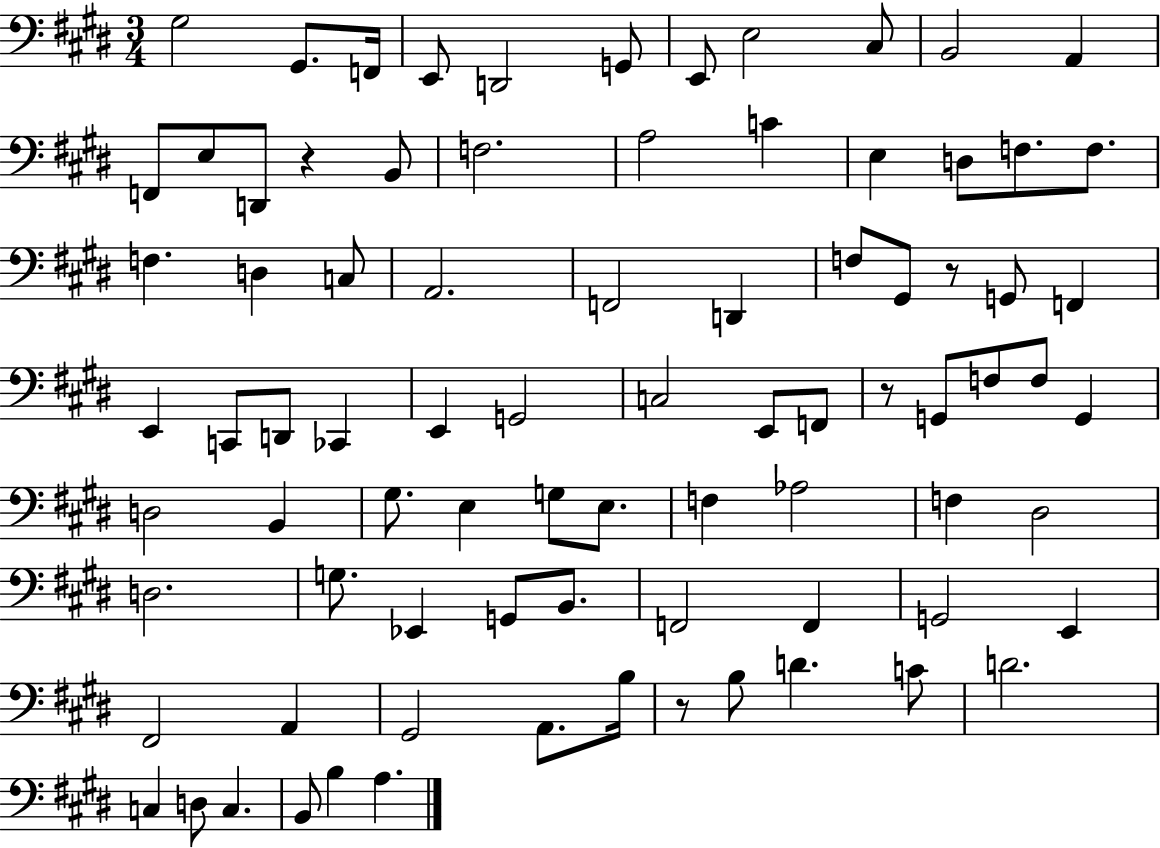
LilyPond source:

{
  \clef bass
  \numericTimeSignature
  \time 3/4
  \key e \major
  gis2 gis,8. f,16 | e,8 d,2 g,8 | e,8 e2 cis8 | b,2 a,4 | \break f,8 e8 d,8 r4 b,8 | f2. | a2 c'4 | e4 d8 f8. f8. | \break f4. d4 c8 | a,2. | f,2 d,4 | f8 gis,8 r8 g,8 f,4 | \break e,4 c,8 d,8 ces,4 | e,4 g,2 | c2 e,8 f,8 | r8 g,8 f8 f8 g,4 | \break d2 b,4 | gis8. e4 g8 e8. | f4 aes2 | f4 dis2 | \break d2. | g8. ees,4 g,8 b,8. | f,2 f,4 | g,2 e,4 | \break fis,2 a,4 | gis,2 a,8. b16 | r8 b8 d'4. c'8 | d'2. | \break c4 d8 c4. | b,8 b4 a4. | \bar "|."
}